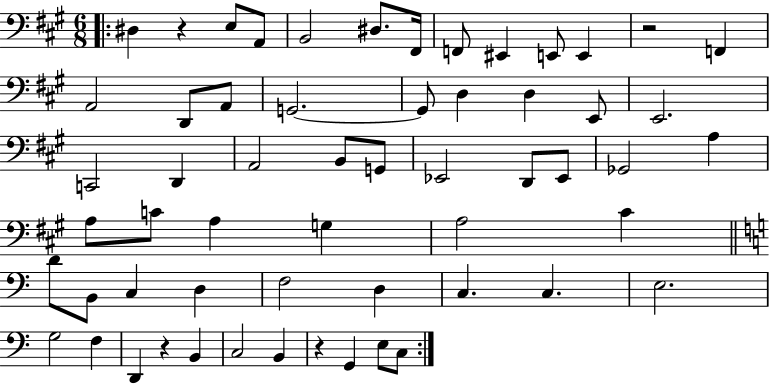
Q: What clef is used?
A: bass